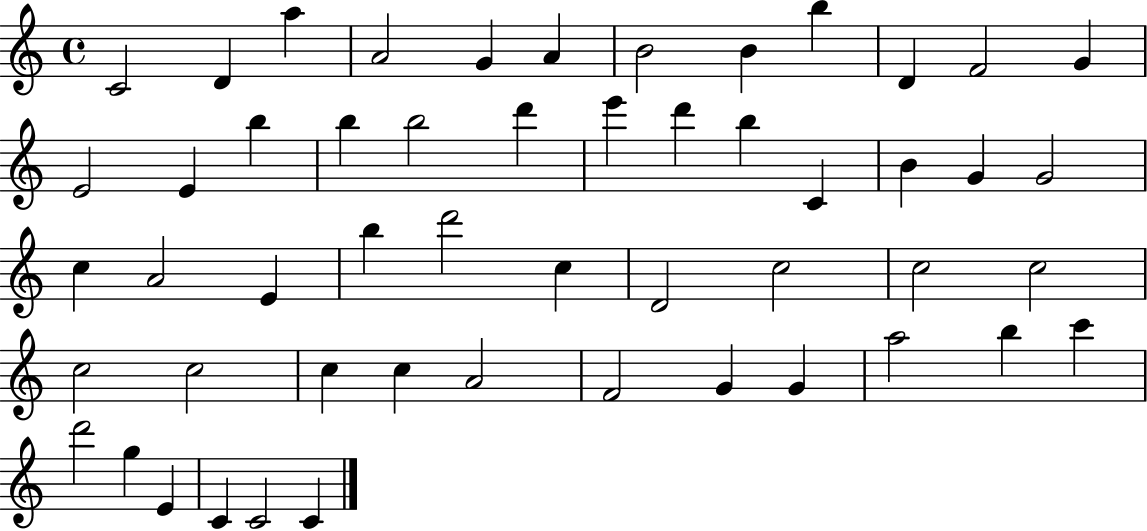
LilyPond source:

{
  \clef treble
  \time 4/4
  \defaultTimeSignature
  \key c \major
  c'2 d'4 a''4 | a'2 g'4 a'4 | b'2 b'4 b''4 | d'4 f'2 g'4 | \break e'2 e'4 b''4 | b''4 b''2 d'''4 | e'''4 d'''4 b''4 c'4 | b'4 g'4 g'2 | \break c''4 a'2 e'4 | b''4 d'''2 c''4 | d'2 c''2 | c''2 c''2 | \break c''2 c''2 | c''4 c''4 a'2 | f'2 g'4 g'4 | a''2 b''4 c'''4 | \break d'''2 g''4 e'4 | c'4 c'2 c'4 | \bar "|."
}